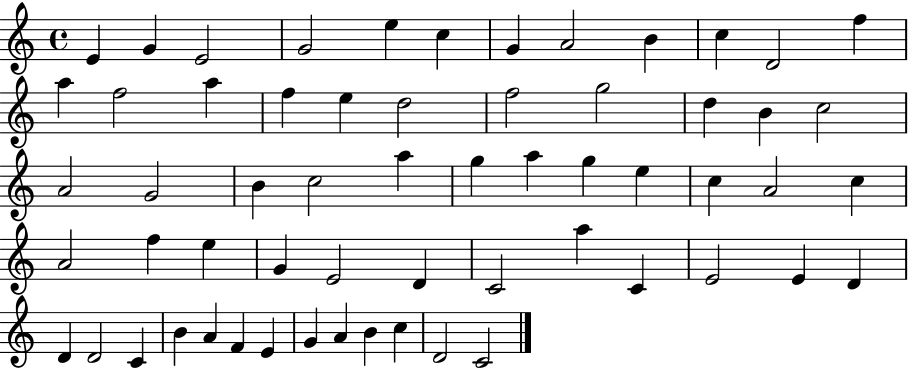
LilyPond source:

{
  \clef treble
  \time 4/4
  \defaultTimeSignature
  \key c \major
  e'4 g'4 e'2 | g'2 e''4 c''4 | g'4 a'2 b'4 | c''4 d'2 f''4 | \break a''4 f''2 a''4 | f''4 e''4 d''2 | f''2 g''2 | d''4 b'4 c''2 | \break a'2 g'2 | b'4 c''2 a''4 | g''4 a''4 g''4 e''4 | c''4 a'2 c''4 | \break a'2 f''4 e''4 | g'4 e'2 d'4 | c'2 a''4 c'4 | e'2 e'4 d'4 | \break d'4 d'2 c'4 | b'4 a'4 f'4 e'4 | g'4 a'4 b'4 c''4 | d'2 c'2 | \break \bar "|."
}